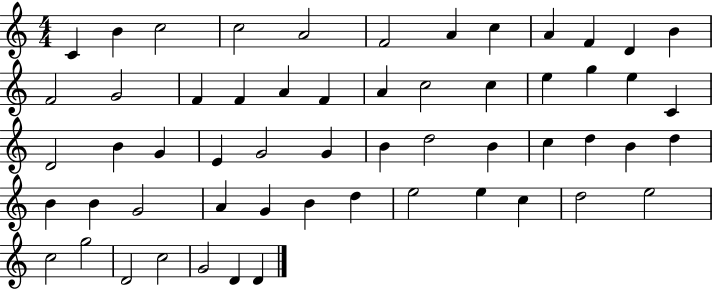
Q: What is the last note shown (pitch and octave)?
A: D4